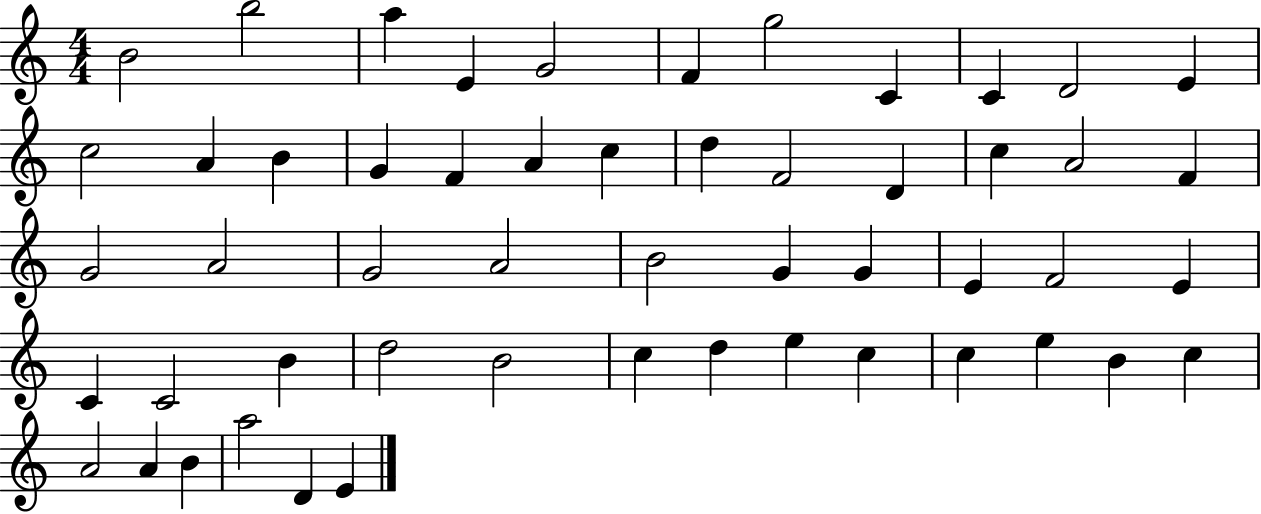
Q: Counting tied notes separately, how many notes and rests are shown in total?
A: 53